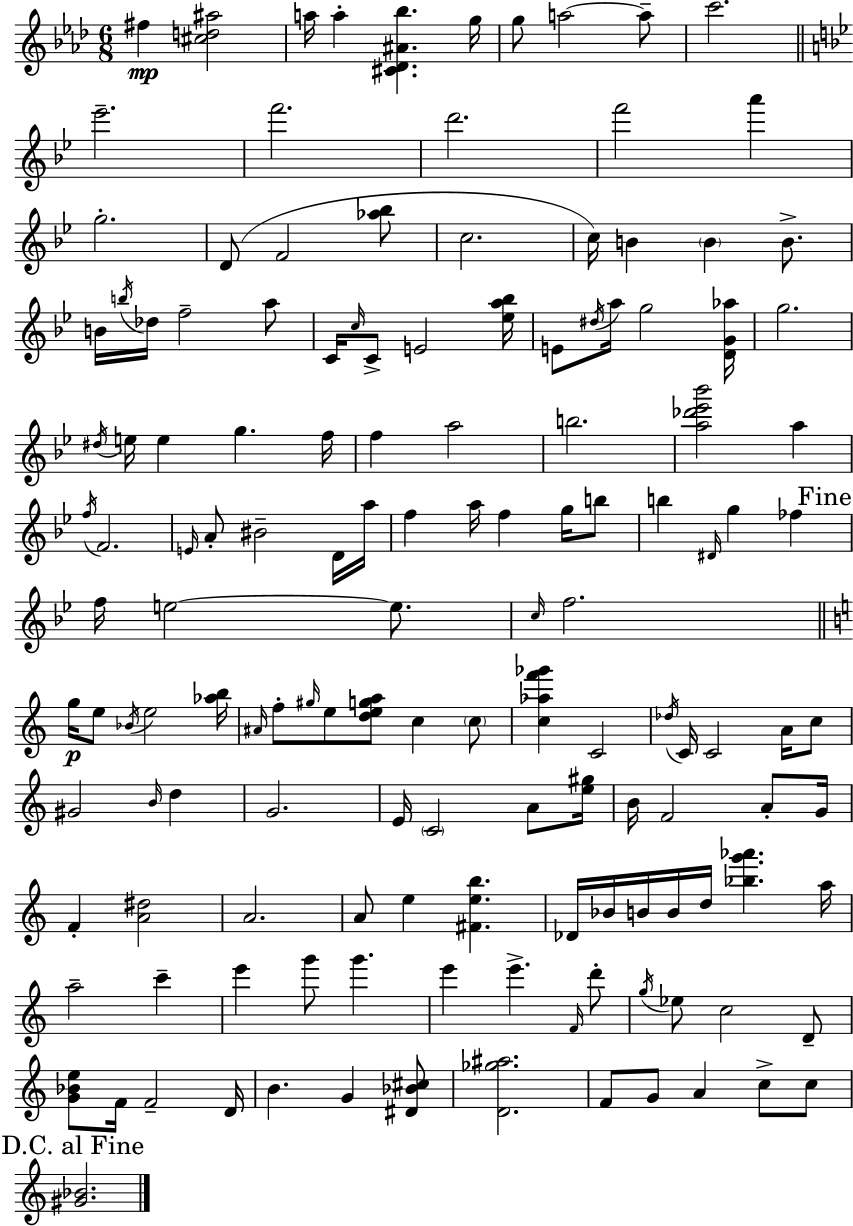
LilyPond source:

{
  \clef treble
  \numericTimeSignature
  \time 6/8
  \key f \minor
  fis''4\mp <cis'' d'' ais''>2 | a''16 a''4-. <cis' des' ais' bes''>4. g''16 | g''8 a''2~ a''8-- | c'''2. | \break \bar "||" \break \key bes \major ees'''2.-- | f'''2. | d'''2. | f'''2 a'''4 | \break g''2.-. | d'8( f'2 <aes'' bes''>8 | c''2. | c''16) b'4 \parenthesize b'4 b'8.-> | \break b'16 \acciaccatura { b''16 } des''16 f''2-- a''8 | c'16 \grace { c''16 } c'8-> e'2 <ees'' a'' bes''>16 | e'8 \acciaccatura { dis''16 } a''16 g''2 <d' g' aes''>16 | g''2. | \break \acciaccatura { dis''16 } e''16 e''4 g''4. f''16 | f''4 a''2 | b''2. | <a'' des''' ees''' bes'''>2 a''4 | \break \acciaccatura { f''16 } f'2. | \grace { e'16 } a'8-. bis'2-- d'16 a''16 | f''4 a''16 f''4 g''16 b''8 | b''4 \grace { dis'16 } g''4 fes''4 | \break \once \override Score.RehearsalMark.break-visibility = #begin-of-line-invisible \once \override Score.RehearsalMark.self-alignment-X = #RIGHT \mark "Fine" f''16 e''2~ e''8. | \grace { c''16 } f''2. | \bar "||" \break \key c \major g''16\p e''8 \acciaccatura { bes'16 } e''2 <aes'' b''>16 | \grace { ais'16 } f''8-. \grace { gis''16 } e''8 <d'' e'' g'' a''>8 c''4 \parenthesize c''8 | <c'' aes'' f''' ges'''>4 c'2 | \acciaccatura { des''16 } c'16 c'2 a'16 c''8 | \break gis'2 \grace { b'16 } d''4 | g'2. | e'16 \parenthesize c'2 a'8 <e'' gis''>16 | b'16 f'2 a'8-. g'16 | \break f'4-. <a' dis''>2 | a'2. | a'8 e''4 <fis' e'' b''>4. | des'16 bes'16 b'16 b'16 d''16 <bes'' g''' aes'''>4. a''16 | \break a''2-- c'''4-- | e'''4 g'''8 g'''4. | e'''4 e'''4.-> \grace { f'16 } d'''8-. | \acciaccatura { g''16 } ees''8 c''2 d'8-- | \break <g' bes' e''>8 f'16 f'2-- d'16 | b'4. g'4 <dis' bes' cis''>8 | <d' ges'' ais''>2. | f'8 g'8 a'4 c''8-> c''8 | \break <gis' bes'>2. | \once \override Score.RehearsalMark.break-visibility = #begin-of-line-invisible \once \override Score.RehearsalMark.self-alignment-X = #RIGHT \mark "D.C. al Fine" \bar "|."
}